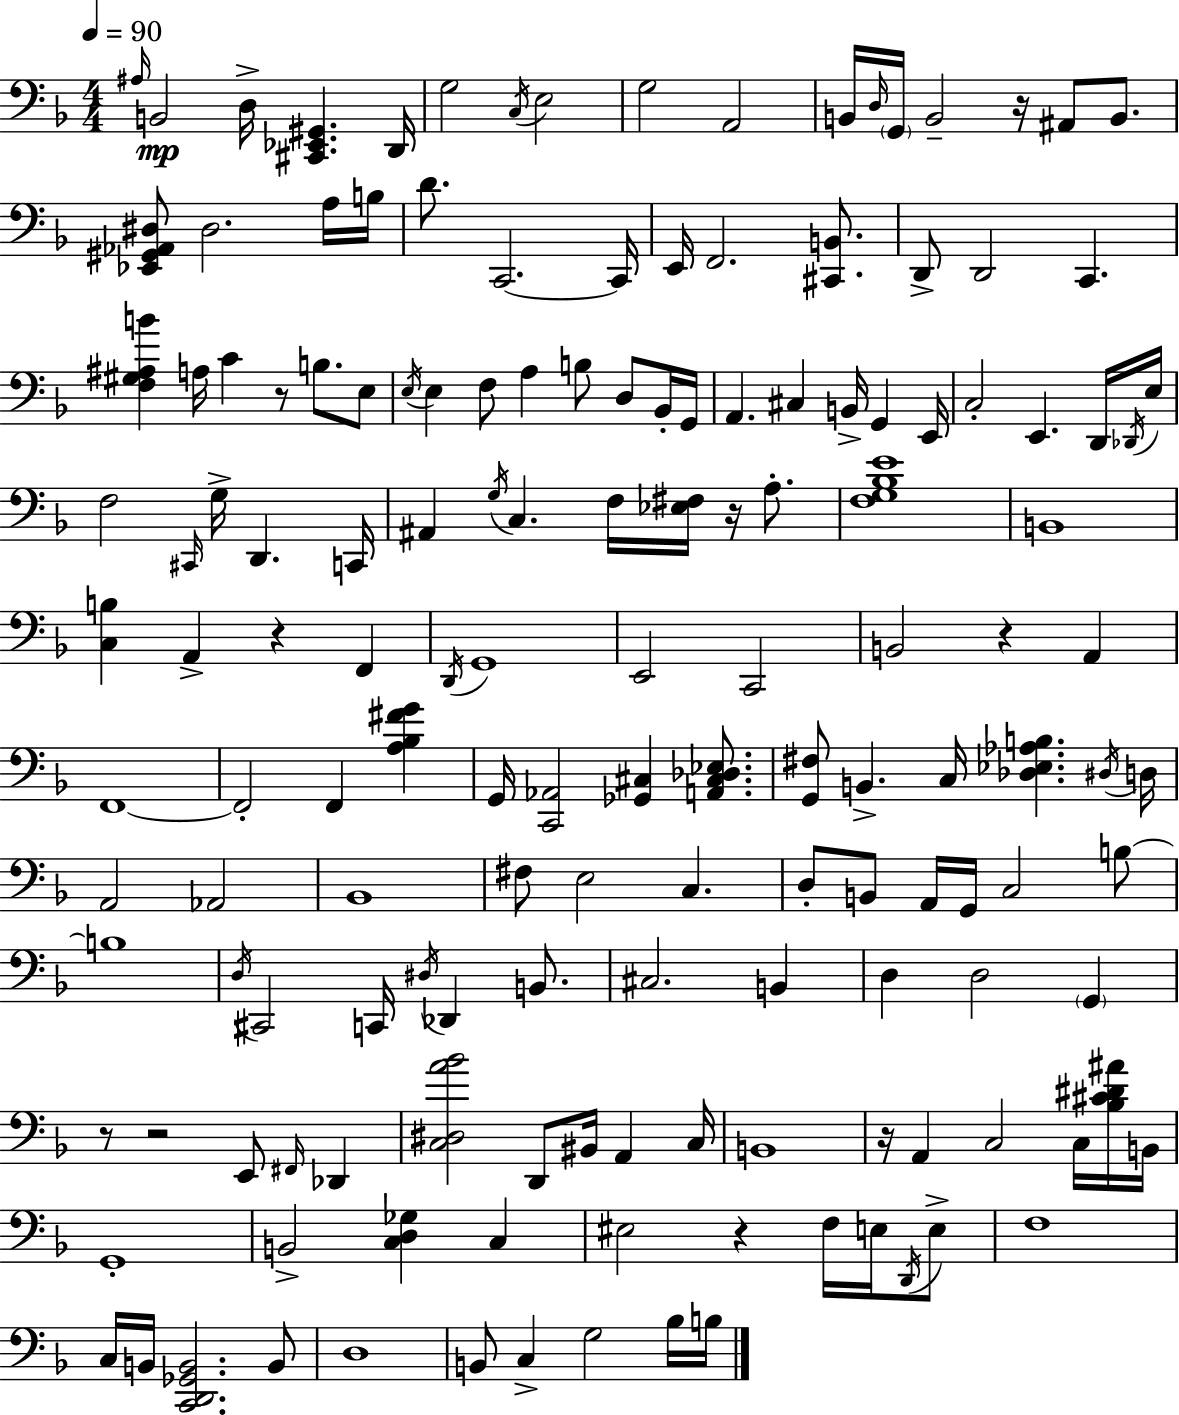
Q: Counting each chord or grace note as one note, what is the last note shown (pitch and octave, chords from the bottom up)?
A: B3